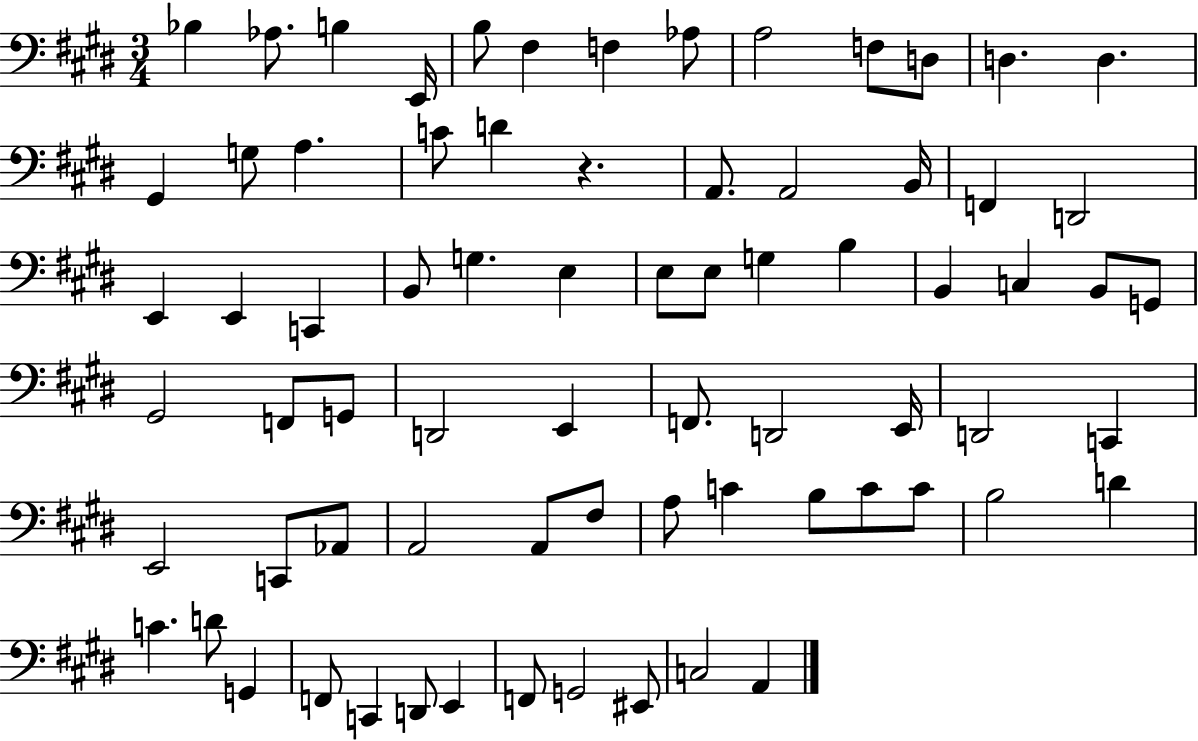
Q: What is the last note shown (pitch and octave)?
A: A2